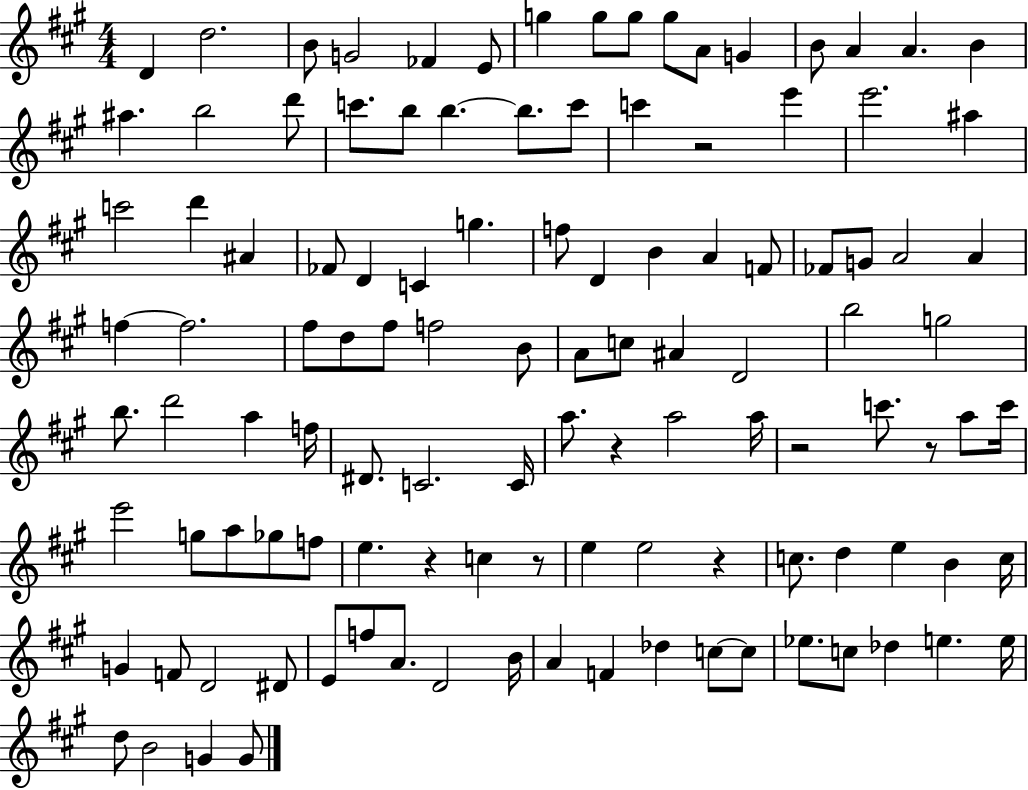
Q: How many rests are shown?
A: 7